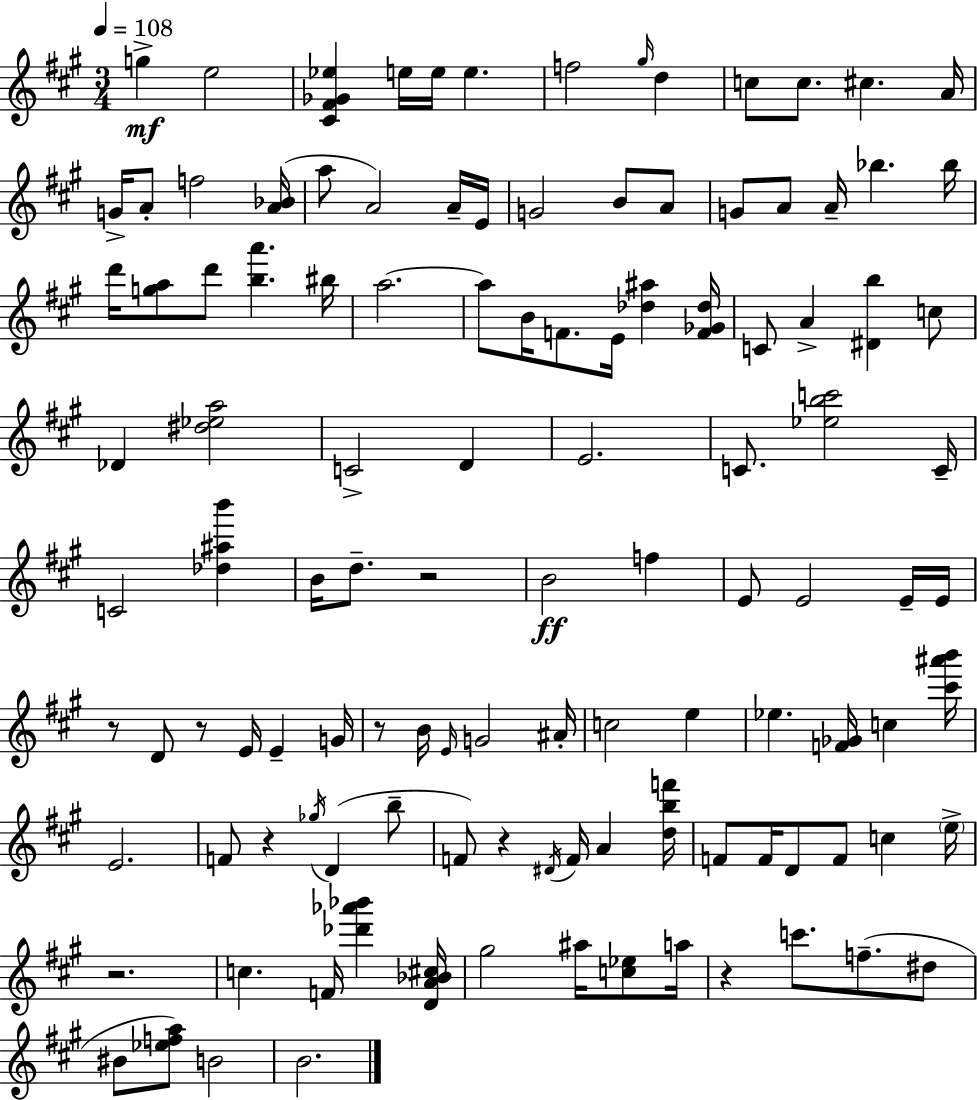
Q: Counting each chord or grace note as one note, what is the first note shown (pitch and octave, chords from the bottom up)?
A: G5